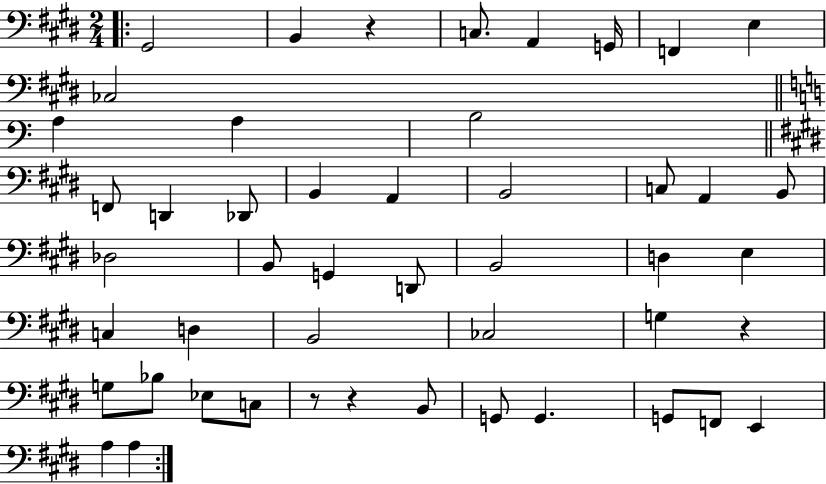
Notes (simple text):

G#2/h B2/q R/q C3/e. A2/q G2/s F2/q E3/q Cb3/h A3/q A3/q B3/h F2/e D2/q Db2/e B2/q A2/q B2/h C3/e A2/q B2/e Db3/h B2/e G2/q D2/e B2/h D3/q E3/q C3/q D3/q B2/h Cb3/h G3/q R/q G3/e Bb3/e Eb3/e C3/e R/e R/q B2/e G2/e G2/q. G2/e F2/e E2/q A3/q A3/q